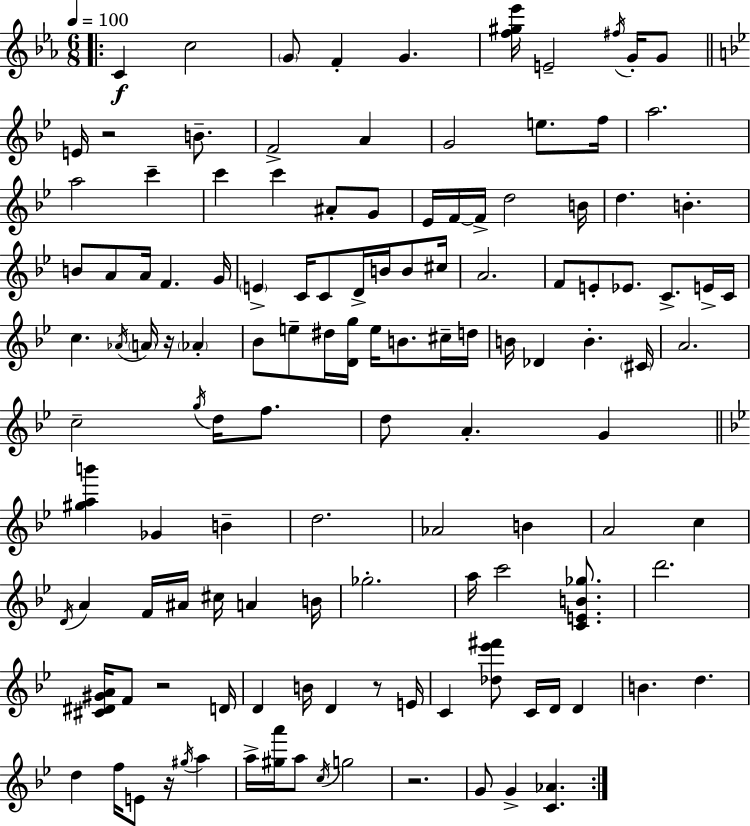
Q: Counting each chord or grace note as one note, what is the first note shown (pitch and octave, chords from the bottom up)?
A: C4